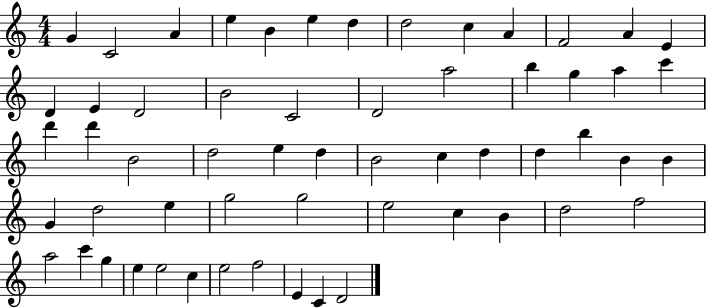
{
  \clef treble
  \numericTimeSignature
  \time 4/4
  \key c \major
  g'4 c'2 a'4 | e''4 b'4 e''4 d''4 | d''2 c''4 a'4 | f'2 a'4 e'4 | \break d'4 e'4 d'2 | b'2 c'2 | d'2 a''2 | b''4 g''4 a''4 c'''4 | \break d'''4 d'''4 b'2 | d''2 e''4 d''4 | b'2 c''4 d''4 | d''4 b''4 b'4 b'4 | \break g'4 d''2 e''4 | g''2 g''2 | e''2 c''4 b'4 | d''2 f''2 | \break a''2 c'''4 g''4 | e''4 e''2 c''4 | e''2 f''2 | e'4 c'4 d'2 | \break \bar "|."
}